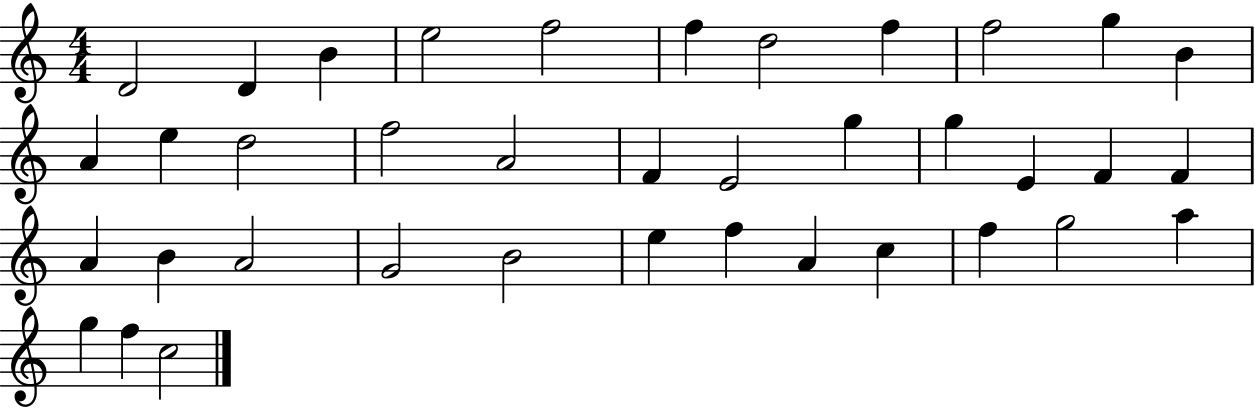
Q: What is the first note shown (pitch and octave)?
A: D4